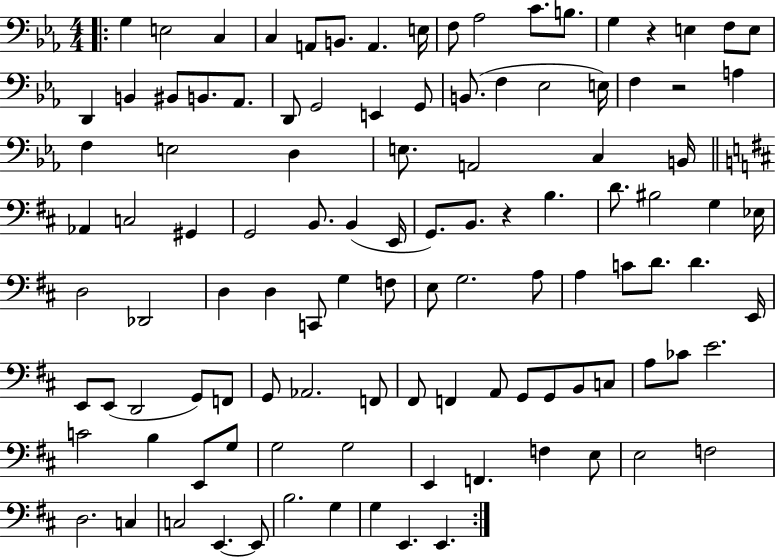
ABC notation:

X:1
T:
M:4/4
L:1/8
K:Eb clef=bass
|: G,2 =E,4 C,2 | C,2 =A,, =B,,3/2 =A,,3 =E,/2 | F, A,4 C3/2 =B,3/2 | G,2 z2 =E,2 F, =E, |
D,,2 =B,,2 ^B,, =B,,3/2 A,,3/2 | D,, G,,4 =E,,2 G,, | (=B,,3/2 F,2 E,4 =E,/2) | F,2 z4 =A,2 |
F,2 =E,4 D,2 | =E,3/2 =A,,4 C,2 =B,,/2 ||
K:D clef=bass
_A,,2 =C,4 ^G,,2 | G,,4 B,,3/2 (B,,2 E,,/2 | G,,3/2) B,,3/2 z2 B,3 | D3/2 ^B,4 G,2 _E,/2 |
D,4 _D,,4 | D,2 D,2 =C,, G,2 =F, | E, G,6 A, | A,2 =C D3/2 D3 E,,/2 |
E,, (E,, D,,4 G,,) =F,, | G,, _A,,6 =F,, | F,, =F,,2 A,, G,, G,, B,, =C, | A, _C E6 |
=C4 B,2 E,, G, | G,4 G,4 | E,,2 =F,,3 =F,2 E, | E,4 =F,4 |
D,6 =C,2 | =C,4 E,,3- E,, | B,6 G,2 | G,2 E,,3 E,,3 :|